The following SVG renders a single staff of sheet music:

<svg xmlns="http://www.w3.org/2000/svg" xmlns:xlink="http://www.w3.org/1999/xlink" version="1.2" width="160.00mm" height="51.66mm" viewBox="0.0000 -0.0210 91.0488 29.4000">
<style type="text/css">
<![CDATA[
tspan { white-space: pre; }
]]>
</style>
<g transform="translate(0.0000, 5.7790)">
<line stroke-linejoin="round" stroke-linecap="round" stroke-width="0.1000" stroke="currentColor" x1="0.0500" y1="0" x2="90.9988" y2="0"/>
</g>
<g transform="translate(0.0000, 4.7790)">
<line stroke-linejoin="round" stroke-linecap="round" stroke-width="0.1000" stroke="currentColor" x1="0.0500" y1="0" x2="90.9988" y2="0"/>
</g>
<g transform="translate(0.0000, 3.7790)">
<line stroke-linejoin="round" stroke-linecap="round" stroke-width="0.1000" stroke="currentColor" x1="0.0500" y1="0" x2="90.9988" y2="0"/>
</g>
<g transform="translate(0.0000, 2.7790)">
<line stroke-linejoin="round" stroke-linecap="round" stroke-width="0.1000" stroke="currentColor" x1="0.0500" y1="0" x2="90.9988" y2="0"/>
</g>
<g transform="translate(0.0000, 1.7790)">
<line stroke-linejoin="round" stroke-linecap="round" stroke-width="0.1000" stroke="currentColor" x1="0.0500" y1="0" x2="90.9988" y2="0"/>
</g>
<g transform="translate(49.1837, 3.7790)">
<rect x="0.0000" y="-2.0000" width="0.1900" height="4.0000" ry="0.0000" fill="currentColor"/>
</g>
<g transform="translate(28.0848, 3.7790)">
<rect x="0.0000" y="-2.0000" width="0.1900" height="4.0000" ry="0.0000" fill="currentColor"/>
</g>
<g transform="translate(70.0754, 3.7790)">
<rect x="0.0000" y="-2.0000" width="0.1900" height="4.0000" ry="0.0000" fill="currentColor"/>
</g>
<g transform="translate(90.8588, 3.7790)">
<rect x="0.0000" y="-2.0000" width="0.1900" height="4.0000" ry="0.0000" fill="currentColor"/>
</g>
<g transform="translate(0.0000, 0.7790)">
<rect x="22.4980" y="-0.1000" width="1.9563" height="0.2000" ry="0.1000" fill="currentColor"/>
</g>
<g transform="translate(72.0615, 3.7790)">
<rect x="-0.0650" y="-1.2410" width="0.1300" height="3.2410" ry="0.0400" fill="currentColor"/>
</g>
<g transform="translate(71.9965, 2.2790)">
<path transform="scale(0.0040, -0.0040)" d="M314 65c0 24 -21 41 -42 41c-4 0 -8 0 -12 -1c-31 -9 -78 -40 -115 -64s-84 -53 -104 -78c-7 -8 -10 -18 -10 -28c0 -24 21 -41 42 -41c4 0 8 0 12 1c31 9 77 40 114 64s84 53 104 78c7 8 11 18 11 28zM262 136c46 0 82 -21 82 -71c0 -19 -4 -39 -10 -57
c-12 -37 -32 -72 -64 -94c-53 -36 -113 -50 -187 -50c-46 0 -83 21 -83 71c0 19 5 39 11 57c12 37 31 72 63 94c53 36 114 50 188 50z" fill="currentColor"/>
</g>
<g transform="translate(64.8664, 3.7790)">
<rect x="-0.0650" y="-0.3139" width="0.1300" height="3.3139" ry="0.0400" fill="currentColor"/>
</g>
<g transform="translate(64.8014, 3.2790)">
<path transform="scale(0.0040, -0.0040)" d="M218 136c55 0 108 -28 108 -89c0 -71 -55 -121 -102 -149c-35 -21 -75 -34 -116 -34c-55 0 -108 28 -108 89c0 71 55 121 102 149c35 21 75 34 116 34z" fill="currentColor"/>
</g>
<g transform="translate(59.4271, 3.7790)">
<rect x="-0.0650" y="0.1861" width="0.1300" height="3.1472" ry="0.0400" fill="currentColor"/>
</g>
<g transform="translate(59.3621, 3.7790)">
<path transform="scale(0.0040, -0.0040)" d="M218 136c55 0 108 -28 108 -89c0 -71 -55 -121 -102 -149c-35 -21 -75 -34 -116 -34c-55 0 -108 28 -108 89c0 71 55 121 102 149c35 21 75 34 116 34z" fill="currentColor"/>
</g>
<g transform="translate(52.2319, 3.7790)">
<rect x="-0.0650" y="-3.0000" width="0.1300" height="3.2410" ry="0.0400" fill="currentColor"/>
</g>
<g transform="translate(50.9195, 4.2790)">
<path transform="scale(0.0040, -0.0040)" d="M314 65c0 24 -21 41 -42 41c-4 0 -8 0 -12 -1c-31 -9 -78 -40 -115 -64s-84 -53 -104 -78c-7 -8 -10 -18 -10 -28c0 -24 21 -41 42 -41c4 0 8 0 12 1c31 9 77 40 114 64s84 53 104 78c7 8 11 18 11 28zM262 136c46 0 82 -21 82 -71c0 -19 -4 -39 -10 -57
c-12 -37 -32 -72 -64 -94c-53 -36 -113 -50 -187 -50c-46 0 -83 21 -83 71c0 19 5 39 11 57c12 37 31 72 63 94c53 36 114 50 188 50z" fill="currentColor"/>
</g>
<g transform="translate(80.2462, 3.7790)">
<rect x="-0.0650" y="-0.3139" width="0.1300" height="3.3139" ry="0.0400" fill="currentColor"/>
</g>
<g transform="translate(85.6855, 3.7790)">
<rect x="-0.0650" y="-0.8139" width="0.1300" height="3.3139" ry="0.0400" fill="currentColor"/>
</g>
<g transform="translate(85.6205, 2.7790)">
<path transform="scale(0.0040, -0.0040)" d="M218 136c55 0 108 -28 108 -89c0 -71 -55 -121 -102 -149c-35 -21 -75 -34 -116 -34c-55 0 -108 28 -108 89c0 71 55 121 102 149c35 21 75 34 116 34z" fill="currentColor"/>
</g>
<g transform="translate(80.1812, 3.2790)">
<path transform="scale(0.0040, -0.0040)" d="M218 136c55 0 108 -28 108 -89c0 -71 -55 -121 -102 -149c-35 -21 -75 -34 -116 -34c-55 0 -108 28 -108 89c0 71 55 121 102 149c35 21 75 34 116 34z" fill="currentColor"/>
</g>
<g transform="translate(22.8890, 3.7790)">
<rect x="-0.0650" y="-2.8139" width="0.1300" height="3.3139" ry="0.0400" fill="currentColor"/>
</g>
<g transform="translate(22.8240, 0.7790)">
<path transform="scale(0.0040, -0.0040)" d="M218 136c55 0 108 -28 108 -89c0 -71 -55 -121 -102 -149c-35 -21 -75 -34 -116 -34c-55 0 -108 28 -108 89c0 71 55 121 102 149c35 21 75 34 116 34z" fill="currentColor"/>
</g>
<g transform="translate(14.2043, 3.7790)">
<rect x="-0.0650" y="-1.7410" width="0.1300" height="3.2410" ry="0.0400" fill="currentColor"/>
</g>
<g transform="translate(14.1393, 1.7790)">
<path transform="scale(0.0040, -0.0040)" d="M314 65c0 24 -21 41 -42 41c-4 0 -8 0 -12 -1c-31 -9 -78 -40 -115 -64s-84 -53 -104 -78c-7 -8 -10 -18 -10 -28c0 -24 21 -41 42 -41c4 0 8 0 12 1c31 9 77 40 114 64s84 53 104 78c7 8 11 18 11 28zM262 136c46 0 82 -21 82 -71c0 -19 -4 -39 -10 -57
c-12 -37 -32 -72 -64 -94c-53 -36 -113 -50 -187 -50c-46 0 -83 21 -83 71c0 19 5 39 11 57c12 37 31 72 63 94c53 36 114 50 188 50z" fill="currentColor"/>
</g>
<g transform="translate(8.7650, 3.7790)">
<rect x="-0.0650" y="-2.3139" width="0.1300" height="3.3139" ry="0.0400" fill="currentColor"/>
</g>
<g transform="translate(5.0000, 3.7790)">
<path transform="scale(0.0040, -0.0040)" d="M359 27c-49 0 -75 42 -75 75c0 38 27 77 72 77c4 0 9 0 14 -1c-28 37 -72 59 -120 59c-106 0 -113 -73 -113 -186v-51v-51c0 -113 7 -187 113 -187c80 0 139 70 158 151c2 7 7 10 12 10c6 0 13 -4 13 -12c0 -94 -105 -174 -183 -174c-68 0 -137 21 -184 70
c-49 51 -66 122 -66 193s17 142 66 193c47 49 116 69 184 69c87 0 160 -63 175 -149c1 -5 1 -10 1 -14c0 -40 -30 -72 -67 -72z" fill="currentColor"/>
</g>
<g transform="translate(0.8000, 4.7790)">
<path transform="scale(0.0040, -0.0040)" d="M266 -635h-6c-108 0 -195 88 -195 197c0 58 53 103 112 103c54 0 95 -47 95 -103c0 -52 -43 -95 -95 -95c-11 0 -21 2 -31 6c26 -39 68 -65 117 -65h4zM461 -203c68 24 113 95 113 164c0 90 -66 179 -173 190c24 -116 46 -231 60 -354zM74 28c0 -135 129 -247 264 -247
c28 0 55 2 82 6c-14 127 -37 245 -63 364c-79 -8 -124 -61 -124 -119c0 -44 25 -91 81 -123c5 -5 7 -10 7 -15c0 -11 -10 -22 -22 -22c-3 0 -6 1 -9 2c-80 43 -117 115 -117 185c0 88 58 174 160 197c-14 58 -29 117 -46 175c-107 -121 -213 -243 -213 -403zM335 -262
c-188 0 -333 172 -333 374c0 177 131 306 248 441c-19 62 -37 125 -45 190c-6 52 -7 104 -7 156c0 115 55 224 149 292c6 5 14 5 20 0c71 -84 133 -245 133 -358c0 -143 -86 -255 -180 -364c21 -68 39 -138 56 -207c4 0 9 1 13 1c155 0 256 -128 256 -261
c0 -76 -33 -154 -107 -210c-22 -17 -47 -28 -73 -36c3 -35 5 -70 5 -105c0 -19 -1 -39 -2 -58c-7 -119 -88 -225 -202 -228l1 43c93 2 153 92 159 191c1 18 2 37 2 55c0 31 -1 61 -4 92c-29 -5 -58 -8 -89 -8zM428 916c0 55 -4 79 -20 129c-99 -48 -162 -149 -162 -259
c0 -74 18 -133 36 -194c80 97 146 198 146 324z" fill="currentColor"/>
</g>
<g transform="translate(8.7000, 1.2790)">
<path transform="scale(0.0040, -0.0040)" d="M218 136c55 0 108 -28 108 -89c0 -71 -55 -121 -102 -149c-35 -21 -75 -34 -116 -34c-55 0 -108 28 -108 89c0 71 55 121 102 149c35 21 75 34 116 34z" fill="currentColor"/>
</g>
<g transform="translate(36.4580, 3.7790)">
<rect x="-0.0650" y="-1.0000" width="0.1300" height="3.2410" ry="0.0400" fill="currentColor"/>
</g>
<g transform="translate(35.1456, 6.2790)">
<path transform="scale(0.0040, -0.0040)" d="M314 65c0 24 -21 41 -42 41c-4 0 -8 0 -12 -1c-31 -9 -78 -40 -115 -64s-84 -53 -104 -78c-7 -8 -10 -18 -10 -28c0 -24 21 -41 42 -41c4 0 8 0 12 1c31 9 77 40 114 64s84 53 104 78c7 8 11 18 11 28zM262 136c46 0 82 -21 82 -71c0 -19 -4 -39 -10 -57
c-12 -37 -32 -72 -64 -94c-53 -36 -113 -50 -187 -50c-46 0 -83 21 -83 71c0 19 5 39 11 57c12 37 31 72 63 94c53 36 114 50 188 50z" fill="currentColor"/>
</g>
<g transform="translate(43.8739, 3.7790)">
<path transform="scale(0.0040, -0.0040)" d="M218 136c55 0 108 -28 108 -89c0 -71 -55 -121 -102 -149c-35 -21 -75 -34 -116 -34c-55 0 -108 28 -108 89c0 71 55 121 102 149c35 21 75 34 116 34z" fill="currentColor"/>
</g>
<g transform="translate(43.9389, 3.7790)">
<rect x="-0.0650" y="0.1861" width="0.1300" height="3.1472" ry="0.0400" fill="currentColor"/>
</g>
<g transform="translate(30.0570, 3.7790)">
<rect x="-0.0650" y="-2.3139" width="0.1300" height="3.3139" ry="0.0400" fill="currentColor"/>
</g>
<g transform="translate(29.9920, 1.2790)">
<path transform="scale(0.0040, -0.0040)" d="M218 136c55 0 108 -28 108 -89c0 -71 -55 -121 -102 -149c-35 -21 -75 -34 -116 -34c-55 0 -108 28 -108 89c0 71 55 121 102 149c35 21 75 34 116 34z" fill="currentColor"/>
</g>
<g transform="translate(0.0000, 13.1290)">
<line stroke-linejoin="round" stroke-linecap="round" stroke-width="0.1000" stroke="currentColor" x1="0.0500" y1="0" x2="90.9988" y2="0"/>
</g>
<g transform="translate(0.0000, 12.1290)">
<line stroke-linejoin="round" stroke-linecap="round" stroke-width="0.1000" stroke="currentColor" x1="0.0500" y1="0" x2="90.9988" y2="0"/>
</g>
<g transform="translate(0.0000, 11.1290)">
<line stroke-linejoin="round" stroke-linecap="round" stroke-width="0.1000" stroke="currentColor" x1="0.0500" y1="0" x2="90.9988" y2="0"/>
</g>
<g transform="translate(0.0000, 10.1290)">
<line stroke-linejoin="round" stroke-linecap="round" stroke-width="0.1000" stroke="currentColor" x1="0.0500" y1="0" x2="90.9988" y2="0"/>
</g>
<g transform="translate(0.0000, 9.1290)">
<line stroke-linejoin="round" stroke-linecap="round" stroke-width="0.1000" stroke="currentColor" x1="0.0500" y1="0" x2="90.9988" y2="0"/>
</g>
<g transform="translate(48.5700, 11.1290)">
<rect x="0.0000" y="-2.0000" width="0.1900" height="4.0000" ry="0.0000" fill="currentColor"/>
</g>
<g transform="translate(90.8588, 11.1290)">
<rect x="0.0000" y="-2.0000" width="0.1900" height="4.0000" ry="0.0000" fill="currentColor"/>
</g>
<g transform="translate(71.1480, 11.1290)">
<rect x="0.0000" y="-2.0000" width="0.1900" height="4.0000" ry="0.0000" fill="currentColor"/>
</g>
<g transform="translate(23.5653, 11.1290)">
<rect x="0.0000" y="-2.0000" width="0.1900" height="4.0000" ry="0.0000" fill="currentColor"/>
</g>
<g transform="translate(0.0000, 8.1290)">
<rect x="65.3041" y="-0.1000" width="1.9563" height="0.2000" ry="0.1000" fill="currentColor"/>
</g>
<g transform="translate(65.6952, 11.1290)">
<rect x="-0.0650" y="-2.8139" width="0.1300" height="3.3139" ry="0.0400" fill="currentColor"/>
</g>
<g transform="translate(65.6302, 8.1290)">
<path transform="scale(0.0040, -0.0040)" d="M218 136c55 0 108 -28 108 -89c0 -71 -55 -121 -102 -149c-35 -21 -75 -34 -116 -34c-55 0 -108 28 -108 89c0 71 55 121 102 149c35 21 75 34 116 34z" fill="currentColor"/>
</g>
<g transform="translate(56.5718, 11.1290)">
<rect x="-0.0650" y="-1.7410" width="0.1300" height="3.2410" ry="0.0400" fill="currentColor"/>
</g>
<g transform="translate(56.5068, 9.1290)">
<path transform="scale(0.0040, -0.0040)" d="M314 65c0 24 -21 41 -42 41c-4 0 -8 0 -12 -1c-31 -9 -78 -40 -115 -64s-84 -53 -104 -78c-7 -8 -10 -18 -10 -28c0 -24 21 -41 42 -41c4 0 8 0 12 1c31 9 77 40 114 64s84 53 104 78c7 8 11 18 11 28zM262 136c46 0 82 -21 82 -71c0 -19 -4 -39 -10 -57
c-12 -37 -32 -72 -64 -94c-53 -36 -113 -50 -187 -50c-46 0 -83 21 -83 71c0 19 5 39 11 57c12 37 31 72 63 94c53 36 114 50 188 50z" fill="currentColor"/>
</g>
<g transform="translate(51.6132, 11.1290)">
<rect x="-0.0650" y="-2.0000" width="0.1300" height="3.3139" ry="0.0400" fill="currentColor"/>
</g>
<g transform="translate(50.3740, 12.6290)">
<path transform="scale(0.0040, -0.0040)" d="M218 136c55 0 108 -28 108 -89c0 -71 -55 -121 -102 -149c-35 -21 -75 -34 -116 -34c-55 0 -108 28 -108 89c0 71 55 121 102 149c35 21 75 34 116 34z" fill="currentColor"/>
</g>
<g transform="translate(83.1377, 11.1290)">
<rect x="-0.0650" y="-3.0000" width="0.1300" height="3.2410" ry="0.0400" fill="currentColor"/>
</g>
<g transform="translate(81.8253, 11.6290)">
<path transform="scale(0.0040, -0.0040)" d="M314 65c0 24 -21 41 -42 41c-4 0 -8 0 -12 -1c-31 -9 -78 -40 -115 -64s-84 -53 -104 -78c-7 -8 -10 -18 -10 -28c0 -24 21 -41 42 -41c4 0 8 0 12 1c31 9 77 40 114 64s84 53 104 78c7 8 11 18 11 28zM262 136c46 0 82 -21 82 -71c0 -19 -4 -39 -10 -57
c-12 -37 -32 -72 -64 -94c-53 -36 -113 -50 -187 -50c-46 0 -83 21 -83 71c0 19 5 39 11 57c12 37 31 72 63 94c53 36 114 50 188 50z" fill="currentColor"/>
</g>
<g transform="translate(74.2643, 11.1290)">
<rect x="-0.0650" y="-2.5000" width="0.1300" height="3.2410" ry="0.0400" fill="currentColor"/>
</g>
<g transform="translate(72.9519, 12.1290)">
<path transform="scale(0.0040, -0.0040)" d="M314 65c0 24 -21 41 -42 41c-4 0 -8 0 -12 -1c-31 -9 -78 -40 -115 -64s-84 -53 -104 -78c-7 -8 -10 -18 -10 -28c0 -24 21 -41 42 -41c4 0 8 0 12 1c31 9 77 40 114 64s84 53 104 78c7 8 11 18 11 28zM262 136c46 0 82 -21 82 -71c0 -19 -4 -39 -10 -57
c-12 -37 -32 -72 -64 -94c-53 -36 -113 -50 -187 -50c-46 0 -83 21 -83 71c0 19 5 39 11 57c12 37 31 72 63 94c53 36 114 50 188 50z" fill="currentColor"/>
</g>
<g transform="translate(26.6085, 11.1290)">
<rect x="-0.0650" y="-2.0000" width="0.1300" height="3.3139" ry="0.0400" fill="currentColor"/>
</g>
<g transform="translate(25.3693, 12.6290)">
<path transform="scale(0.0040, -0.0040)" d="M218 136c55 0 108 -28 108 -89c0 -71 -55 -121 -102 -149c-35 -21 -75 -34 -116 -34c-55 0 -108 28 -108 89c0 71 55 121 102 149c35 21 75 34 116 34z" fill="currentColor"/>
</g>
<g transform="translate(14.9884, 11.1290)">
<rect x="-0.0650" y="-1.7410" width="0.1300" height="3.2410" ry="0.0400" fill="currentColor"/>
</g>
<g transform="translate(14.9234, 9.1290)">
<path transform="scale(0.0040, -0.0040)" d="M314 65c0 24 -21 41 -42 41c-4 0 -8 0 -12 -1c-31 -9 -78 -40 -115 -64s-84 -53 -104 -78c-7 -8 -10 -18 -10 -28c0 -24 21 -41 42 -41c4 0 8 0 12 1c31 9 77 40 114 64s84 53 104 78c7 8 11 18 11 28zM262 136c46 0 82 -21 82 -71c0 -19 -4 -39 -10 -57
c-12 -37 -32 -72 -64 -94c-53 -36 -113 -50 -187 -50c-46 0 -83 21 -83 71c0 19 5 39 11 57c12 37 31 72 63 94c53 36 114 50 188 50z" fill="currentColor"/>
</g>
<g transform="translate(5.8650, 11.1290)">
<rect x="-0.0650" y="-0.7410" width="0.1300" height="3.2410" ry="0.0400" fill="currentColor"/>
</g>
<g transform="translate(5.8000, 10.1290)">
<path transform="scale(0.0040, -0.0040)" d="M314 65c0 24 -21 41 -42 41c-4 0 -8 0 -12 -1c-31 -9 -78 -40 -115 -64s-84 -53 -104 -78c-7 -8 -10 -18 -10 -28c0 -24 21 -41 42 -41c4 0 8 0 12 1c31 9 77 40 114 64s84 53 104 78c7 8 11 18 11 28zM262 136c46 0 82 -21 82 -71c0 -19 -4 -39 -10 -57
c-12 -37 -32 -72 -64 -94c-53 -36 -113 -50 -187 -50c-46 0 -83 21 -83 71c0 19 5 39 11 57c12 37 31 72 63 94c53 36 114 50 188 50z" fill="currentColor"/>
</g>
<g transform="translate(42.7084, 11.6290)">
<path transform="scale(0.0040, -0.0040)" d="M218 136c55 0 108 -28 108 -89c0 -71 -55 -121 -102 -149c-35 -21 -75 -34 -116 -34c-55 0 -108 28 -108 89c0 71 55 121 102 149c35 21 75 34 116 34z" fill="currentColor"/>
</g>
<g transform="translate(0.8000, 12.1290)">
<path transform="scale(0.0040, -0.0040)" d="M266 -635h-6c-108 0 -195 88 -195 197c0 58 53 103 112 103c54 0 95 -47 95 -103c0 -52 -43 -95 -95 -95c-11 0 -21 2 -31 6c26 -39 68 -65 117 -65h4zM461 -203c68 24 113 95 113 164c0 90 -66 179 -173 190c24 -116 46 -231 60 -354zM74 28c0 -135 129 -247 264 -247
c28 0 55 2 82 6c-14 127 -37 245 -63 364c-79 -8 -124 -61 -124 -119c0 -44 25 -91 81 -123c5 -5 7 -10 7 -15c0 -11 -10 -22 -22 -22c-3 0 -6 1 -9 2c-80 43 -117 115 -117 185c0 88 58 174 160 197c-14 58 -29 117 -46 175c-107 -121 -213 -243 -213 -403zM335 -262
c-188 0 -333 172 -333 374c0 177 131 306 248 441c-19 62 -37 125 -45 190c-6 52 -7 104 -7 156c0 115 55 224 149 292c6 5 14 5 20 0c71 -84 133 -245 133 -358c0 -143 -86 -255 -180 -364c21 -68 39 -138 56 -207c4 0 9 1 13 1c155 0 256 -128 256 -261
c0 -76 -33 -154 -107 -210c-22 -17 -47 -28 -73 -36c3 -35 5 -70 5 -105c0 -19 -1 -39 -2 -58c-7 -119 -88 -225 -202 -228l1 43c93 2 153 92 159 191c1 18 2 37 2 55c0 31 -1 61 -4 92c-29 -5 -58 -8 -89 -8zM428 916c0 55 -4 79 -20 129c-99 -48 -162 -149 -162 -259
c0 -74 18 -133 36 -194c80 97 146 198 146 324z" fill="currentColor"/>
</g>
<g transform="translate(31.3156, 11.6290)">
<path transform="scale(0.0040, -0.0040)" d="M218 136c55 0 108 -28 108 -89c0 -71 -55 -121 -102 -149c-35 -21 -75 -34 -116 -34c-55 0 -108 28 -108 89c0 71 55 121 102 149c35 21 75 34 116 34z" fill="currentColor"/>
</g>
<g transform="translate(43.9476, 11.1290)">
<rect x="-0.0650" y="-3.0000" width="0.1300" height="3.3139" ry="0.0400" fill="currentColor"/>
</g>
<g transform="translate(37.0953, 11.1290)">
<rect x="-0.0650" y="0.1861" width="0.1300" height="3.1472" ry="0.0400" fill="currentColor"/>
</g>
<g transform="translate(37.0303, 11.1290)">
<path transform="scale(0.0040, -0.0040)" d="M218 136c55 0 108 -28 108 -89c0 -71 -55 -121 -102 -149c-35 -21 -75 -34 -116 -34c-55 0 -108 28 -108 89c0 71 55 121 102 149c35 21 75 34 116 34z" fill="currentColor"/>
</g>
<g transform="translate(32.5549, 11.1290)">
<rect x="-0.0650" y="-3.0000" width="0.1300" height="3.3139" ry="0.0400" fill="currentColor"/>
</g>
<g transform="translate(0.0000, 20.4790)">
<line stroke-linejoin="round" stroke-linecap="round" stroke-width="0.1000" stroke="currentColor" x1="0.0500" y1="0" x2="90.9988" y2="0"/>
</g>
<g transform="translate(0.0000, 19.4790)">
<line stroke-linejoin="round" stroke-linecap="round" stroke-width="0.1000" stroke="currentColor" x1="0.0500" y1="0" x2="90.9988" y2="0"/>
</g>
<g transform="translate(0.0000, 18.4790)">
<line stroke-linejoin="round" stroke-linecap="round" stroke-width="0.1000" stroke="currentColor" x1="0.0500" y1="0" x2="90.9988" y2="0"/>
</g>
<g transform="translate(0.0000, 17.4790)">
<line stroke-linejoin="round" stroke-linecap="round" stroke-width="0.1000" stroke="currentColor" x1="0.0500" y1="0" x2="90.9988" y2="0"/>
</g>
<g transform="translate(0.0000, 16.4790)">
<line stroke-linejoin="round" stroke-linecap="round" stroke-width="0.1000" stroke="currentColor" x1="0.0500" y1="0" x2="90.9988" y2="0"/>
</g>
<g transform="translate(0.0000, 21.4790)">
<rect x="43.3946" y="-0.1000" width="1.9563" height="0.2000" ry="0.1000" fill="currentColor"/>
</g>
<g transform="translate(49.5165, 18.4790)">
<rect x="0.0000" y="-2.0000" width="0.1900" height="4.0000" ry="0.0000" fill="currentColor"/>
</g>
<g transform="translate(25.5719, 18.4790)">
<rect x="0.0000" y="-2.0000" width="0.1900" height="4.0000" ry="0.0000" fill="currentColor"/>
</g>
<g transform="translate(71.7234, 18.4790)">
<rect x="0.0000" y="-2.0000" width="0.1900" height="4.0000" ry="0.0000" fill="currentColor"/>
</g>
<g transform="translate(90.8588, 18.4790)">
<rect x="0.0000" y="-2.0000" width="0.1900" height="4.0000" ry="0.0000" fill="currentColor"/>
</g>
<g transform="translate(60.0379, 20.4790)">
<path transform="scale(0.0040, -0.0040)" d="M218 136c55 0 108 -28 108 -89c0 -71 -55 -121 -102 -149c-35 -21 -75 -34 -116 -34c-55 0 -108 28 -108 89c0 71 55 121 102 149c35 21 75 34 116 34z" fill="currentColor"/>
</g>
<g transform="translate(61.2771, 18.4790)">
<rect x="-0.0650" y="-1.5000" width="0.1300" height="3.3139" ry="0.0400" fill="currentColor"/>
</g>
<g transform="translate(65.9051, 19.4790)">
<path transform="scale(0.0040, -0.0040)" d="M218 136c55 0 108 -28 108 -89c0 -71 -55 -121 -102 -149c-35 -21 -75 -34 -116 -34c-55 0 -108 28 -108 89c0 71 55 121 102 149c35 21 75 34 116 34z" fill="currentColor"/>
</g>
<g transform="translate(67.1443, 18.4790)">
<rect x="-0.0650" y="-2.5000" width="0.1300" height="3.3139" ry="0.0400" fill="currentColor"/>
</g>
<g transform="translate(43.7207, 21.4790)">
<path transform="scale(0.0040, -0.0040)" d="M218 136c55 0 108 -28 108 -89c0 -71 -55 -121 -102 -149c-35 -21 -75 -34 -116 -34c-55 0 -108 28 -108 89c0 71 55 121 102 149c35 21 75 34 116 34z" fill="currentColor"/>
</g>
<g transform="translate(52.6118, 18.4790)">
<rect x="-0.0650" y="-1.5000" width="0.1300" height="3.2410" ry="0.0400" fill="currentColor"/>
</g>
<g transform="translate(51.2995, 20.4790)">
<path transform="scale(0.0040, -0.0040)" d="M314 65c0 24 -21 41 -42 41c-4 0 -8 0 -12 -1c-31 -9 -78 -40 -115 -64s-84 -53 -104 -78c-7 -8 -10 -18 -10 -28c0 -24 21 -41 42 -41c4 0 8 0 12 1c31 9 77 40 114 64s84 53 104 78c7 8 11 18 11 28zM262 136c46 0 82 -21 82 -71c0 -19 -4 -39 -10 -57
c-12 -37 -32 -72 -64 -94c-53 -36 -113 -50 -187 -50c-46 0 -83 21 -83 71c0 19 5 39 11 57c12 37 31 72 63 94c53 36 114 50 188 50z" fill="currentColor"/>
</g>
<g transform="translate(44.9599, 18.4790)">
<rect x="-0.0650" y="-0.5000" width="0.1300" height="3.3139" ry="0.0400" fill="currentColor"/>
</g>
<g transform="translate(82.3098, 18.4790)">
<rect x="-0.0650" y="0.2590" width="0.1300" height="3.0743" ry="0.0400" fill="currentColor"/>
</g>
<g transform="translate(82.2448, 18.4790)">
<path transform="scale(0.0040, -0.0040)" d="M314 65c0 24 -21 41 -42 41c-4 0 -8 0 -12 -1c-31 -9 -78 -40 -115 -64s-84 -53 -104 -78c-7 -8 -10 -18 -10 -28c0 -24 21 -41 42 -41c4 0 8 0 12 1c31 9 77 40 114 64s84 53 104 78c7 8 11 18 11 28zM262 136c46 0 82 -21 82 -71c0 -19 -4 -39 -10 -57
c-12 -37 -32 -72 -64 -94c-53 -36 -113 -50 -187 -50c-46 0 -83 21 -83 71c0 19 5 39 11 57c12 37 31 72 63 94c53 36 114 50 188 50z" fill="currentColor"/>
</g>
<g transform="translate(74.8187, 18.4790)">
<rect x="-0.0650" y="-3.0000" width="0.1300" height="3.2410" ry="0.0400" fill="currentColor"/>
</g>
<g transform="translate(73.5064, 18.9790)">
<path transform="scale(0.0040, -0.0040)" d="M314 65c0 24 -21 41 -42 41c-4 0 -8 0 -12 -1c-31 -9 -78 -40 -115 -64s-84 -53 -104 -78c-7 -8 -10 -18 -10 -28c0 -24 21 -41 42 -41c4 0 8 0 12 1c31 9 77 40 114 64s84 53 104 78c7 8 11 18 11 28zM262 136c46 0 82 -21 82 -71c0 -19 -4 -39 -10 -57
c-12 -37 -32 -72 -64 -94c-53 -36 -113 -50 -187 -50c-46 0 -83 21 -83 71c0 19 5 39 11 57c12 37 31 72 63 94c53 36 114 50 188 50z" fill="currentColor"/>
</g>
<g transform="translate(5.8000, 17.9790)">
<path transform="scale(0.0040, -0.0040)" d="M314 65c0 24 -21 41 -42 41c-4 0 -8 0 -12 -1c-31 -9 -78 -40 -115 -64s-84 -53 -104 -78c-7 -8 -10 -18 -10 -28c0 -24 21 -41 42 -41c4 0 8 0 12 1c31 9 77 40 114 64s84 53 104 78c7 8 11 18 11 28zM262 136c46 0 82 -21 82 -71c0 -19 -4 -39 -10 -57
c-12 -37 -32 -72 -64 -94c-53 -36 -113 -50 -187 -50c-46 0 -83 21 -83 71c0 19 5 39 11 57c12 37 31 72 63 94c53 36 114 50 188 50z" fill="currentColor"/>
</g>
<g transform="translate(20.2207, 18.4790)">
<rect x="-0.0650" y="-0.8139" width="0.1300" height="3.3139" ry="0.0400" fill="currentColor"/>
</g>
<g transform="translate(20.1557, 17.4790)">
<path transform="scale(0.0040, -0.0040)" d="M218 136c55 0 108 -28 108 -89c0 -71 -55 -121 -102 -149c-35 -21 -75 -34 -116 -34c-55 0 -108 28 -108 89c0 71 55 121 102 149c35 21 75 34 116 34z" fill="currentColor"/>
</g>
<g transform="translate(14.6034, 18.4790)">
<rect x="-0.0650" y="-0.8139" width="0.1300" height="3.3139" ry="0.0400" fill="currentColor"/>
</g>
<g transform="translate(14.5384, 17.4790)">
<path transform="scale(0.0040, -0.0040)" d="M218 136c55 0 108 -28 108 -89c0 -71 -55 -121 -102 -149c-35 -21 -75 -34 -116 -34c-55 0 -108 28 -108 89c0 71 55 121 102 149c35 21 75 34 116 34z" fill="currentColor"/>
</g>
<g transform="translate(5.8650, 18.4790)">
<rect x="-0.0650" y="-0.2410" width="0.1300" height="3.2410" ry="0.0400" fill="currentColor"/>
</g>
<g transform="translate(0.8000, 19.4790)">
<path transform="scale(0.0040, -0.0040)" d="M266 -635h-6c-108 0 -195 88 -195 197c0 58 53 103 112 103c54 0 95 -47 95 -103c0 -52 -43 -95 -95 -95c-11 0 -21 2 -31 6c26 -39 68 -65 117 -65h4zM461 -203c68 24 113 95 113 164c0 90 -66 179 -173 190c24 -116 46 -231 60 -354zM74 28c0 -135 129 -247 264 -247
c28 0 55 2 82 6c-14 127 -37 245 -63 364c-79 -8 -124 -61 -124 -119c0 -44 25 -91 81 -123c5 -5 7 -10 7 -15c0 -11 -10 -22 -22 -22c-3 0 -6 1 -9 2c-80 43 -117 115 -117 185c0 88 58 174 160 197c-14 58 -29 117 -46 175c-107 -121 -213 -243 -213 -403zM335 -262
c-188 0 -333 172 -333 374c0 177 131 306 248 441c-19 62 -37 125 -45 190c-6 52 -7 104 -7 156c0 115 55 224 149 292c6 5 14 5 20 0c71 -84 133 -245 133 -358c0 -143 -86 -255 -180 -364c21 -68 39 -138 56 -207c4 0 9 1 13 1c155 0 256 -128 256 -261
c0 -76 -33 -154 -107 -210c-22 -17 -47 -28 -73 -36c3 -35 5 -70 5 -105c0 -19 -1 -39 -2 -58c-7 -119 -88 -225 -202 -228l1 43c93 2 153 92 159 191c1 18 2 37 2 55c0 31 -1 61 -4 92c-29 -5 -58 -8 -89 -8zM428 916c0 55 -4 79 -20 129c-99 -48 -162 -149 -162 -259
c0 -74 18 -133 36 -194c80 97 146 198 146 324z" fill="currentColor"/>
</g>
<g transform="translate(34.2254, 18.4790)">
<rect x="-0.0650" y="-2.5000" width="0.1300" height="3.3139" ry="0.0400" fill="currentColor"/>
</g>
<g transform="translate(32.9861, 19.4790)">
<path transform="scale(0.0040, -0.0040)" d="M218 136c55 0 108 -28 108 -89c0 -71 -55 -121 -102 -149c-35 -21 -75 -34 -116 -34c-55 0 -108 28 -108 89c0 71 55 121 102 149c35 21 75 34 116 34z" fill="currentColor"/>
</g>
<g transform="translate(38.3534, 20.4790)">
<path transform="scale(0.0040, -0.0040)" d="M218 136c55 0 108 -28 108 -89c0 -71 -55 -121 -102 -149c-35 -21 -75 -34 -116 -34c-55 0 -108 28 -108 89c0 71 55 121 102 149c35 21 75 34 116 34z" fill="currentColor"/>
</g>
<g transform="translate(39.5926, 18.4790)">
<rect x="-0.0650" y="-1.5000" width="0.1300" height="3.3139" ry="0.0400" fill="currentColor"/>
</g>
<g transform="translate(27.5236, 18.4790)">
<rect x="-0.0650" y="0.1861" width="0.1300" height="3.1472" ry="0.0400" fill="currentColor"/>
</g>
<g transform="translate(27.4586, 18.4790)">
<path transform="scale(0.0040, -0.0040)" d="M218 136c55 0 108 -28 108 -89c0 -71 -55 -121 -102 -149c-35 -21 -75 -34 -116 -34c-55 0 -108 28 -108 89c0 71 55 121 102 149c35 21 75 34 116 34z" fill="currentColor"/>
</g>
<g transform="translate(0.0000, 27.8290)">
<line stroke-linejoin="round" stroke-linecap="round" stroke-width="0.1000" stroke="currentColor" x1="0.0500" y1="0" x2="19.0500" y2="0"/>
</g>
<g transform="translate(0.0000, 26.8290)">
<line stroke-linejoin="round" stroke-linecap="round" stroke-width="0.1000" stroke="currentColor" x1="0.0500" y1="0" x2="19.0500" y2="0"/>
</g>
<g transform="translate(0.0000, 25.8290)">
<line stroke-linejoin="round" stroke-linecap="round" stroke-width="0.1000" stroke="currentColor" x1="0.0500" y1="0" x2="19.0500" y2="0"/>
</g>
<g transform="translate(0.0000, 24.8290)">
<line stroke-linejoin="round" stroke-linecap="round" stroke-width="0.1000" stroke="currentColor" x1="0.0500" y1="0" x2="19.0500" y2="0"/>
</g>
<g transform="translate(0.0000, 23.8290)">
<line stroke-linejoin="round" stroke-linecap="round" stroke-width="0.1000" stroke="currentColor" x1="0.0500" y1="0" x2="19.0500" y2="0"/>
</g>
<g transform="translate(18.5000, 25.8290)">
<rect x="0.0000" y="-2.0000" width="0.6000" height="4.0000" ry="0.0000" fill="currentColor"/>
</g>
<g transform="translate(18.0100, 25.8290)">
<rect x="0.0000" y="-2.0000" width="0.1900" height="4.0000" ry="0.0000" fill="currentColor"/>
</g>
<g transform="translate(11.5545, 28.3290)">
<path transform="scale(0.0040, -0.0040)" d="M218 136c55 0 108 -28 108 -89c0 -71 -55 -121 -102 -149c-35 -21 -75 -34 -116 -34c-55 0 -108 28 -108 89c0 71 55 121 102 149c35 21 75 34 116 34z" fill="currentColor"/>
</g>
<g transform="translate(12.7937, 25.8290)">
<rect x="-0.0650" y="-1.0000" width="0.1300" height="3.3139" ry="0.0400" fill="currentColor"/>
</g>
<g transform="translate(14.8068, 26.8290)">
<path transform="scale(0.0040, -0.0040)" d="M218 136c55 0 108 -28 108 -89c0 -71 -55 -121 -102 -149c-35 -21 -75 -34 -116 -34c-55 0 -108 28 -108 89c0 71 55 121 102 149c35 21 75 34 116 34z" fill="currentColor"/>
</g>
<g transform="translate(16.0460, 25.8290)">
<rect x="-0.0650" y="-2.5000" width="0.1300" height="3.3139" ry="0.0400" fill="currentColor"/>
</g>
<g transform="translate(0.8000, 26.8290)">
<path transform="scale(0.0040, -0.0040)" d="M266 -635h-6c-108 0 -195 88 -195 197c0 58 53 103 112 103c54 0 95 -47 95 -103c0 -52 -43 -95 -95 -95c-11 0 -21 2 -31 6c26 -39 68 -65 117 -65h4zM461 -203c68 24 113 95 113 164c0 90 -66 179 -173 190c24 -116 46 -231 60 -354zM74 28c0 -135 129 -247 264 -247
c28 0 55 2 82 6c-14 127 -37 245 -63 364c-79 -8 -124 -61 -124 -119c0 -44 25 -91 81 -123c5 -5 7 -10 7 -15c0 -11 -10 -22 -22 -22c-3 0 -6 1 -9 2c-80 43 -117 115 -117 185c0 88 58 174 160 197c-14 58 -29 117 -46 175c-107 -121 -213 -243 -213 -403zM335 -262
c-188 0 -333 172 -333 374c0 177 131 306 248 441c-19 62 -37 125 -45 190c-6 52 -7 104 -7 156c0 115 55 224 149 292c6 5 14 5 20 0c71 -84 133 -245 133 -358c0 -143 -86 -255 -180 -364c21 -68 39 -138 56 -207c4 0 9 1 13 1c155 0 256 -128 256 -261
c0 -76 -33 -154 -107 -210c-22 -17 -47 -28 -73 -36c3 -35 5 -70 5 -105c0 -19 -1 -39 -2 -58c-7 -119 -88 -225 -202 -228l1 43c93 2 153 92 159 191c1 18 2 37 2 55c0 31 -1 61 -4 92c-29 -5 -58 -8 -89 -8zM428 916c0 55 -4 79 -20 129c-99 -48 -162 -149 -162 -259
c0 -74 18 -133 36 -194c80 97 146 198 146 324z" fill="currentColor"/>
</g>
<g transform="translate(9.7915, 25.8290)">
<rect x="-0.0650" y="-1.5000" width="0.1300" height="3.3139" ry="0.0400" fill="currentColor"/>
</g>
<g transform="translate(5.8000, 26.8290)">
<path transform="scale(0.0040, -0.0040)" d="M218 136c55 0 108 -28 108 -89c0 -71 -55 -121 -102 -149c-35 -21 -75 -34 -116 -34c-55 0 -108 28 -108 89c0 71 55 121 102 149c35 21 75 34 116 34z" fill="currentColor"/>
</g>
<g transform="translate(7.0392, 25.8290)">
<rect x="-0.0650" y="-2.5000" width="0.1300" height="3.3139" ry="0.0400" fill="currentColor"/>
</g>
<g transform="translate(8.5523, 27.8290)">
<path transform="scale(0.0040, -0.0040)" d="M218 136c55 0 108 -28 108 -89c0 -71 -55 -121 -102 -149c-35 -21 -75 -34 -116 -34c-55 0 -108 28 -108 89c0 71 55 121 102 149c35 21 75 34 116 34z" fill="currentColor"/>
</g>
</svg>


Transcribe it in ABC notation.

X:1
T:
M:C
L:1/8
K:C
g2 f4 a2 | g2 D4 B2 | A4 B2 c2 | e4 c2 d2 |
d4 f4 | F2 A2 B2 A2 | F2 f4 a2 | G4 A4 |
c4 d2 d2 | B2 G2 E2 C2 | E4 E2 G2 | A4 B4 |
G2 E2 D2 G2 |]